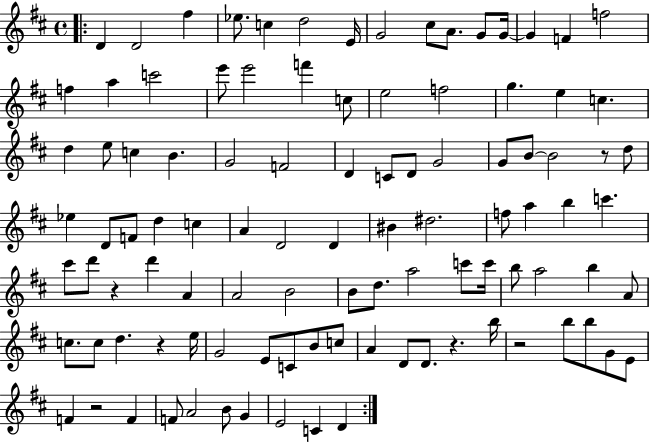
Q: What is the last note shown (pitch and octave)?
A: D4